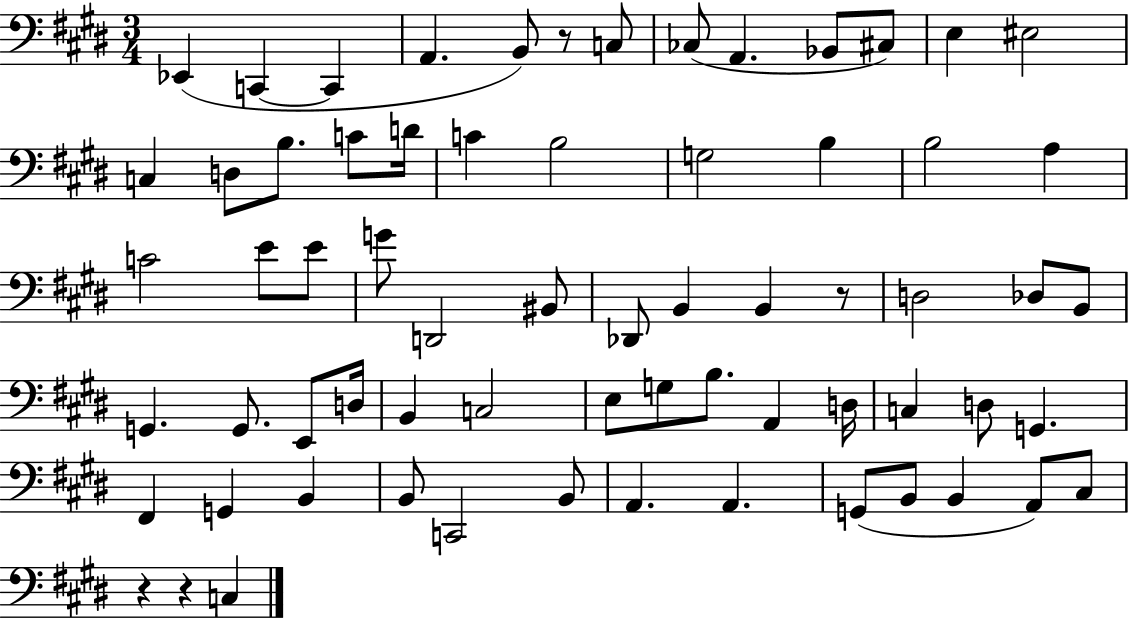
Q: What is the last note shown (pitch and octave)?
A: C3